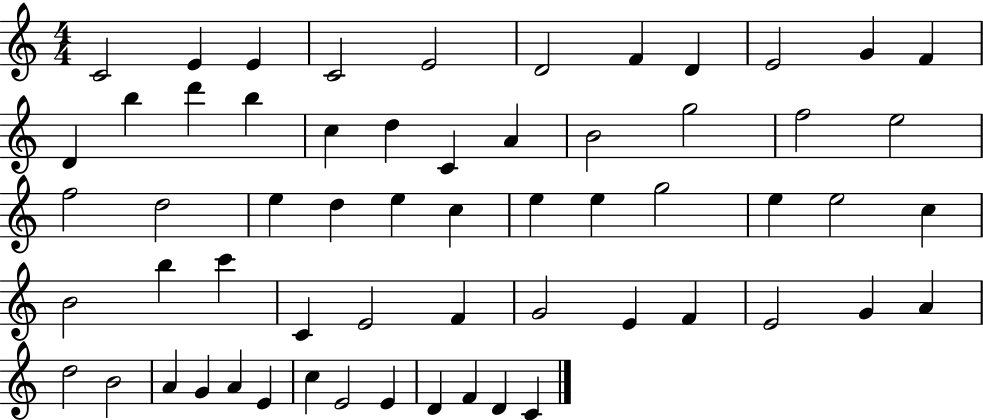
{
  \clef treble
  \numericTimeSignature
  \time 4/4
  \key c \major
  c'2 e'4 e'4 | c'2 e'2 | d'2 f'4 d'4 | e'2 g'4 f'4 | \break d'4 b''4 d'''4 b''4 | c''4 d''4 c'4 a'4 | b'2 g''2 | f''2 e''2 | \break f''2 d''2 | e''4 d''4 e''4 c''4 | e''4 e''4 g''2 | e''4 e''2 c''4 | \break b'2 b''4 c'''4 | c'4 e'2 f'4 | g'2 e'4 f'4 | e'2 g'4 a'4 | \break d''2 b'2 | a'4 g'4 a'4 e'4 | c''4 e'2 e'4 | d'4 f'4 d'4 c'4 | \break \bar "|."
}